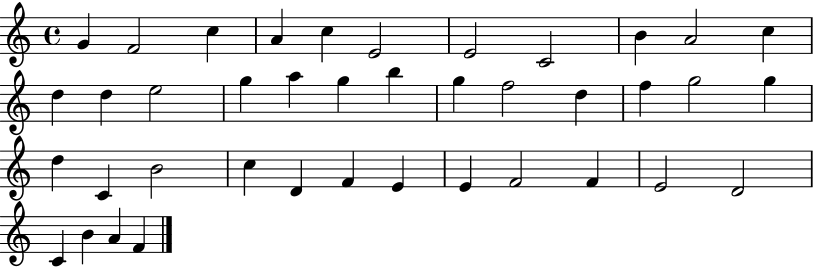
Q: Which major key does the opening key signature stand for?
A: C major